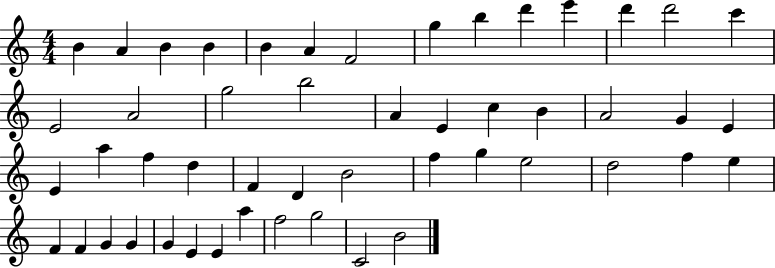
{
  \clef treble
  \numericTimeSignature
  \time 4/4
  \key c \major
  b'4 a'4 b'4 b'4 | b'4 a'4 f'2 | g''4 b''4 d'''4 e'''4 | d'''4 d'''2 c'''4 | \break e'2 a'2 | g''2 b''2 | a'4 e'4 c''4 b'4 | a'2 g'4 e'4 | \break e'4 a''4 f''4 d''4 | f'4 d'4 b'2 | f''4 g''4 e''2 | d''2 f''4 e''4 | \break f'4 f'4 g'4 g'4 | g'4 e'4 e'4 a''4 | f''2 g''2 | c'2 b'2 | \break \bar "|."
}